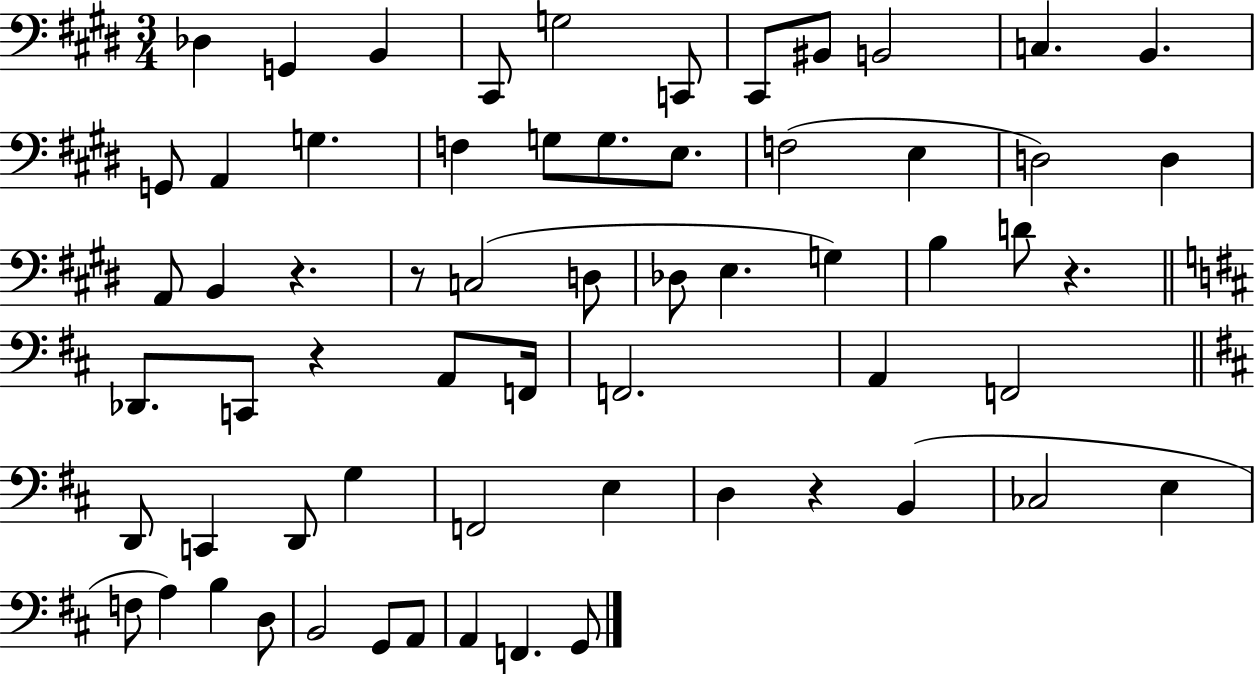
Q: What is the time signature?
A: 3/4